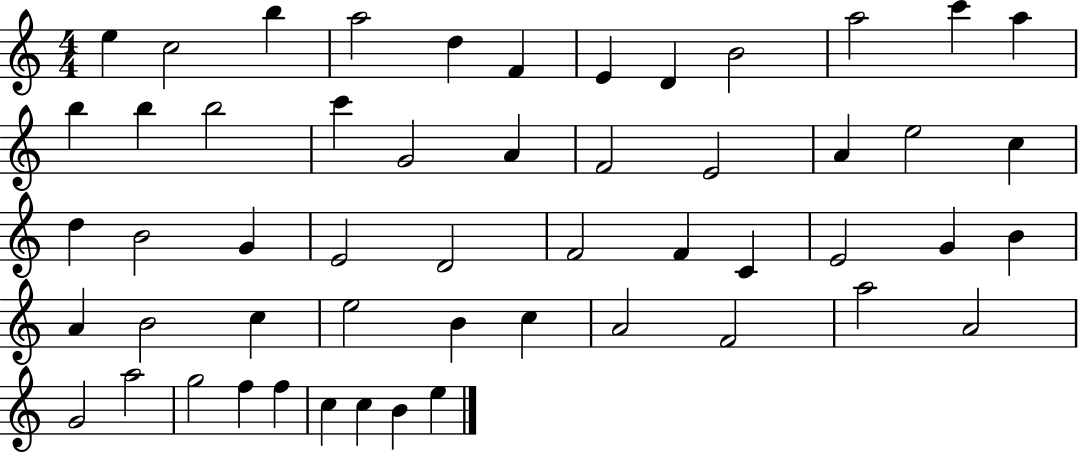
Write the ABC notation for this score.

X:1
T:
M:4/4
L:1/8
K:C
e2 c4 b2 | a4 d2 F2 | E2 D2 B4 | a4 c'2 a2 |
b2 b2 b4 | c'2 G4 A2 | F4 E4 | A2 e4 c2 |
d2 B4 G2 | E4 D4 | F4 F2 C2 | E4 G2 B2 |
A2 B4 c2 | e4 B2 c2 | A4 F4 | a4 A4 |
G4 a4 | g4 f2 f2 | c2 c2 B2 e2 |]